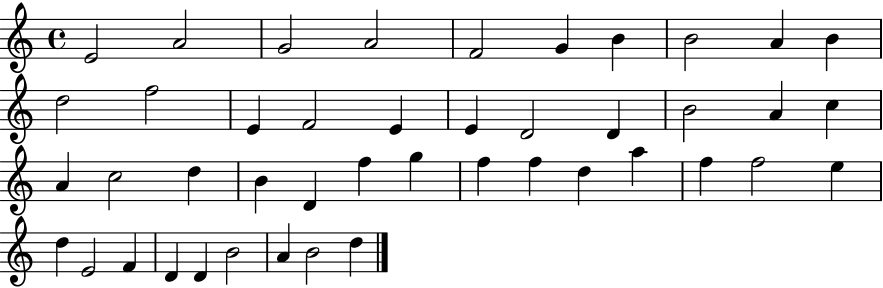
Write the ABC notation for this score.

X:1
T:
M:C
L:1/8
K:C
E4 A4 | G4 A4 | F4 G2 B2 | B4 A2 B2 |
d4 f4 | E2 F4 E2 | E2 D4 D2 | B4 A2 c2 |
A2 c4 d2 | B2 D2 f2 g2 | f2 f2 d2 a2 | f2 f4 e2 |
d2 E4 F2 | D2 D2 B4 | A2 B4 d2 |]